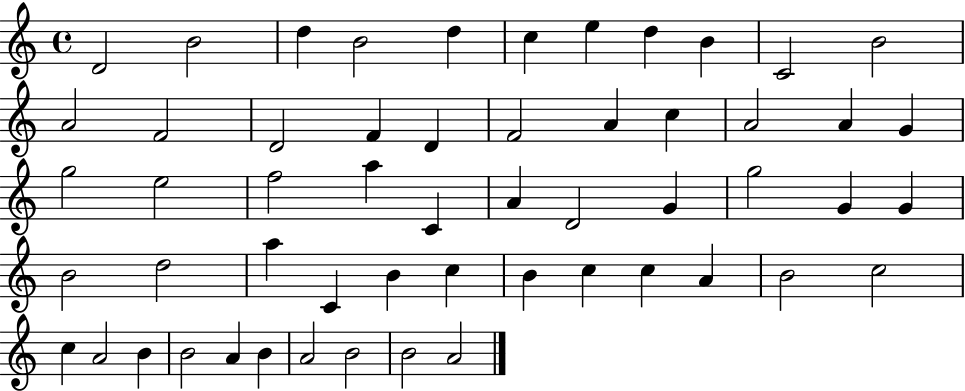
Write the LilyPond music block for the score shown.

{
  \clef treble
  \time 4/4
  \defaultTimeSignature
  \key c \major
  d'2 b'2 | d''4 b'2 d''4 | c''4 e''4 d''4 b'4 | c'2 b'2 | \break a'2 f'2 | d'2 f'4 d'4 | f'2 a'4 c''4 | a'2 a'4 g'4 | \break g''2 e''2 | f''2 a''4 c'4 | a'4 d'2 g'4 | g''2 g'4 g'4 | \break b'2 d''2 | a''4 c'4 b'4 c''4 | b'4 c''4 c''4 a'4 | b'2 c''2 | \break c''4 a'2 b'4 | b'2 a'4 b'4 | a'2 b'2 | b'2 a'2 | \break \bar "|."
}